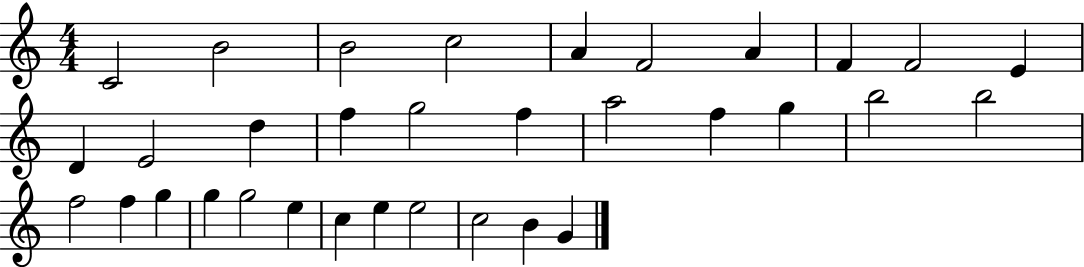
C4/h B4/h B4/h C5/h A4/q F4/h A4/q F4/q F4/h E4/q D4/q E4/h D5/q F5/q G5/h F5/q A5/h F5/q G5/q B5/h B5/h F5/h F5/q G5/q G5/q G5/h E5/q C5/q E5/q E5/h C5/h B4/q G4/q